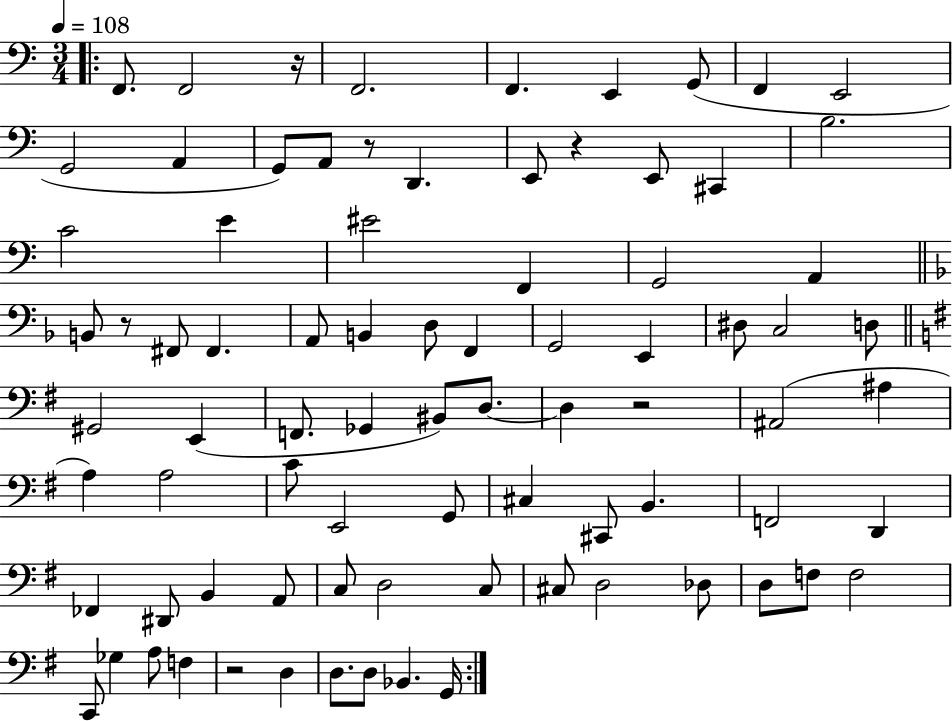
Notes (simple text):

F2/e. F2/h R/s F2/h. F2/q. E2/q G2/e F2/q E2/h G2/h A2/q G2/e A2/e R/e D2/q. E2/e R/q E2/e C#2/q B3/h. C4/h E4/q E#4/h F2/q G2/h A2/q B2/e R/e F#2/e F#2/q. A2/e B2/q D3/e F2/q G2/h E2/q D#3/e C3/h D3/e G#2/h E2/q F2/e. Gb2/q B#2/e D3/e. D3/q R/h A#2/h A#3/q A3/q A3/h C4/e E2/h G2/e C#3/q C#2/e B2/q. F2/h D2/q Fb2/q D#2/e B2/q A2/e C3/e D3/h C3/e C#3/e D3/h Db3/e D3/e F3/e F3/h C2/e Gb3/q A3/e F3/q R/h D3/q D3/e. D3/e Bb2/q. G2/s